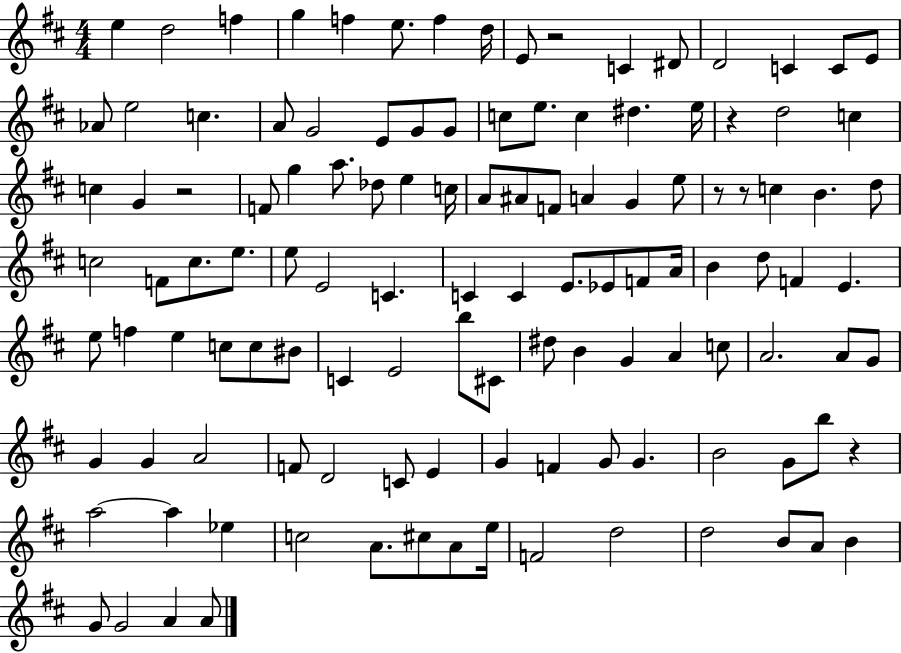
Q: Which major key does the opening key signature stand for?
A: D major